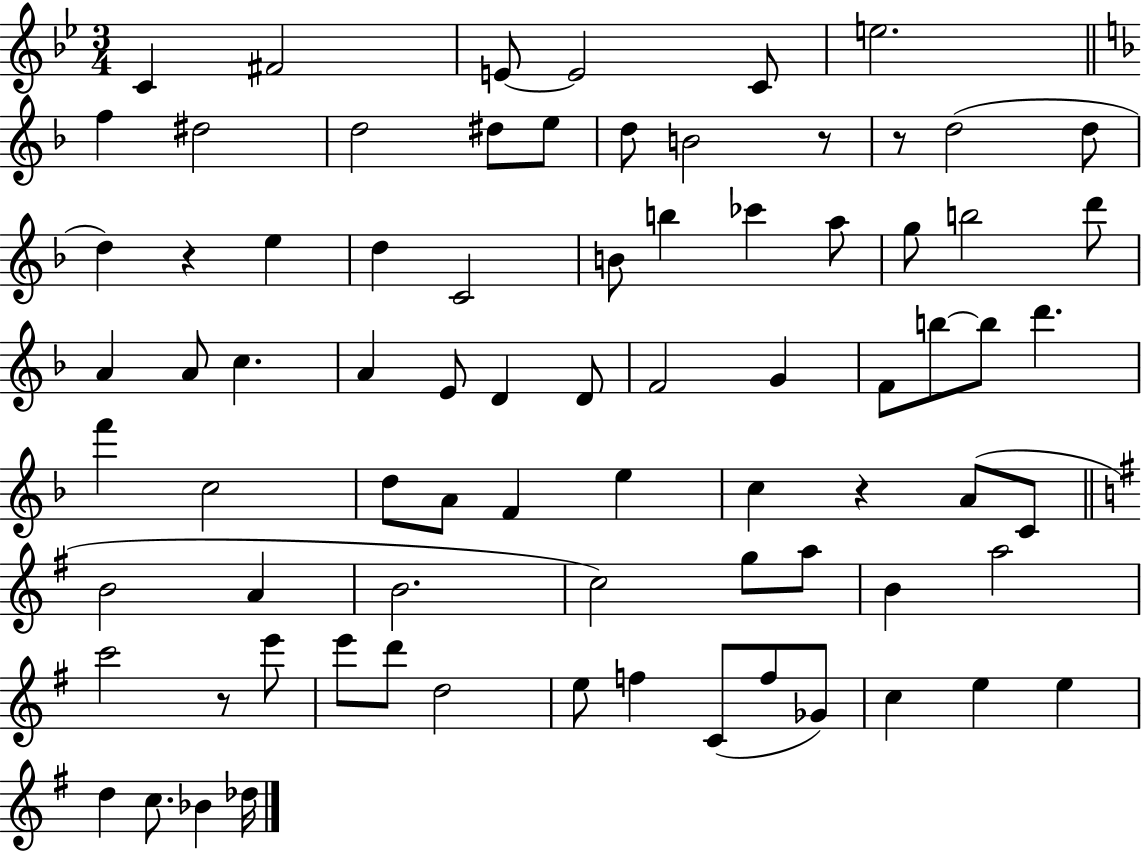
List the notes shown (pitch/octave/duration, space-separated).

C4/q F#4/h E4/e E4/h C4/e E5/h. F5/q D#5/h D5/h D#5/e E5/e D5/e B4/h R/e R/e D5/h D5/e D5/q R/q E5/q D5/q C4/h B4/e B5/q Cb6/q A5/e G5/e B5/h D6/e A4/q A4/e C5/q. A4/q E4/e D4/q D4/e F4/h G4/q F4/e B5/e B5/e D6/q. F6/q C5/h D5/e A4/e F4/q E5/q C5/q R/q A4/e C4/e B4/h A4/q B4/h. C5/h G5/e A5/e B4/q A5/h C6/h R/e E6/e E6/e D6/e D5/h E5/e F5/q C4/e F5/e Gb4/e C5/q E5/q E5/q D5/q C5/e. Bb4/q Db5/s